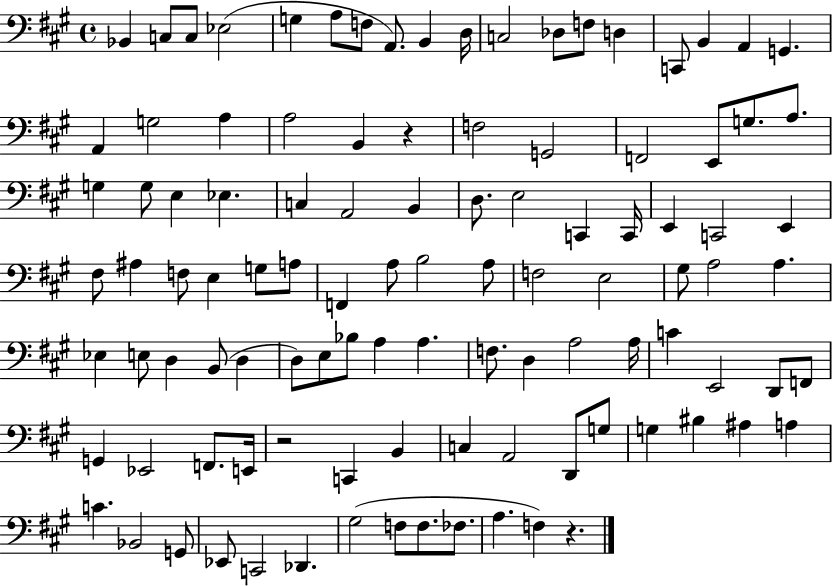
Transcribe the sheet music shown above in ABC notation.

X:1
T:
M:C
L:1/8
K:A clef=bass
_B,,2 =C, =C, (_E,4 | =G,2 A, =F, A,,3/2) B,,2 D,/2 | =C,4 _D, =F, =D,2 | =C,, B,,2 A,,2 =G,,3 |
A,,2 =G,4 A,2 | A,4 B,,2 z2 | =F,4 =G,,4 | =F,,4 E,, =G,3/2 A,3/2 |
=G,2 =G, E,2 _E,3 | =C,2 A,,4 B,,2 | D,3/2 E,4 =C,,2 =C,,/2 | E,,2 =C,,4 E,,2 |
F, ^A,2 =F, E,2 =G, =A, | =F,,2 A, B,4 A, | =F,4 E,4 | G, A,4 A,3 |
_E,2 =E, D,2 (B,, D,2 | D,) E, _B, A,2 A,3 | =F,3/2 D,2 A,4 A,/2 | =C2 E,,4 D,, =F,, |
=G,,2 _E,,4 =F,,3/2 =E,,/2 | z4 =C,,2 B,,2 | =C,2 A,,4 D,, =G, | =G,2 ^B,2 ^A,2 =A,2 |
=C3 _B,,4 =G,, | _E,, =C,,4 _D,,3 | (G,4 =F, =F,3/2 _F,3/2 | A,3 =F,2) z3 |]